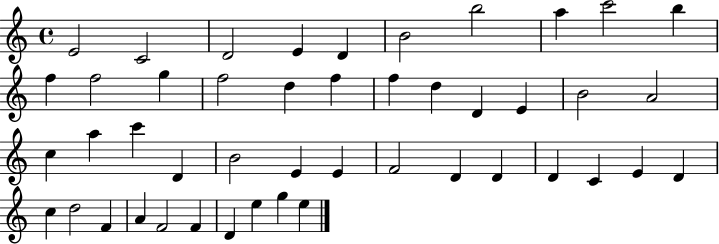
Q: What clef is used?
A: treble